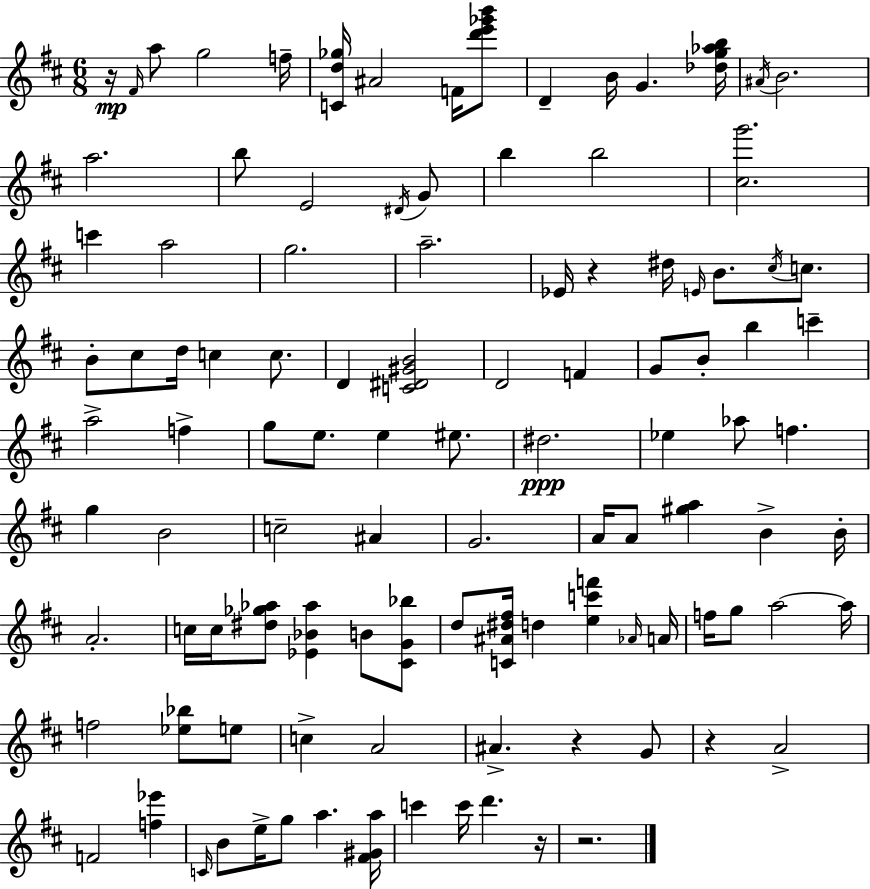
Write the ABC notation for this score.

X:1
T:
M:6/8
L:1/8
K:D
!mp!z/2 {F/2} a g4 !tenuto!=f/2 | [=Cd_g]/2 ^A4 =F/2 [d'e'_g'b'] | !tenuto!D2 B/2 G3 [_dg_ab]/2 | {/^A/2} B6 |
a6 | b E4 {/^D/2} G | b2 b4 | [cg']6 |
=c'2 a4 | g6 | !tenuto!a6 | _E/2 z2 ^d/2 {=E/2} B3/2 {/c/2} =c3/2 |
.B c d/2 =c2 =c3/2 | D2 [=C^D^GB]4 | D4 =F2 | G .B b2 !tenuto!=c'2 |
!accent!a4 !accent!=f2 | g e3/2 e2 ^e3/2 | !ppp!^d6 | _e2 _a =f3 |
g2 B4 | !tenuto!=c4 ^A2 | G6 | A/2 A [^ga]2 !accent!B2 .B/2 |
.A6 | =c/2 =c/2 [^d_g_a] [_E_B_a]2 =B [^C=G_b] | d [=C^A^df]/2 =d2 [e=c'=f']2 {_A/2} =A/2 | =f/2 g a4- a/2 |
=f4 [_e_b] =e | !accent!=c2 A4 | !accent!^A3 z2 G | z2 !accent!A4 |
=F4 [=f_e']2 | {=C/2} B !accent!e/2 g a3 [F^Ga]/2 | =c'2 =c'/2 d'3 z/2 | z6 |]